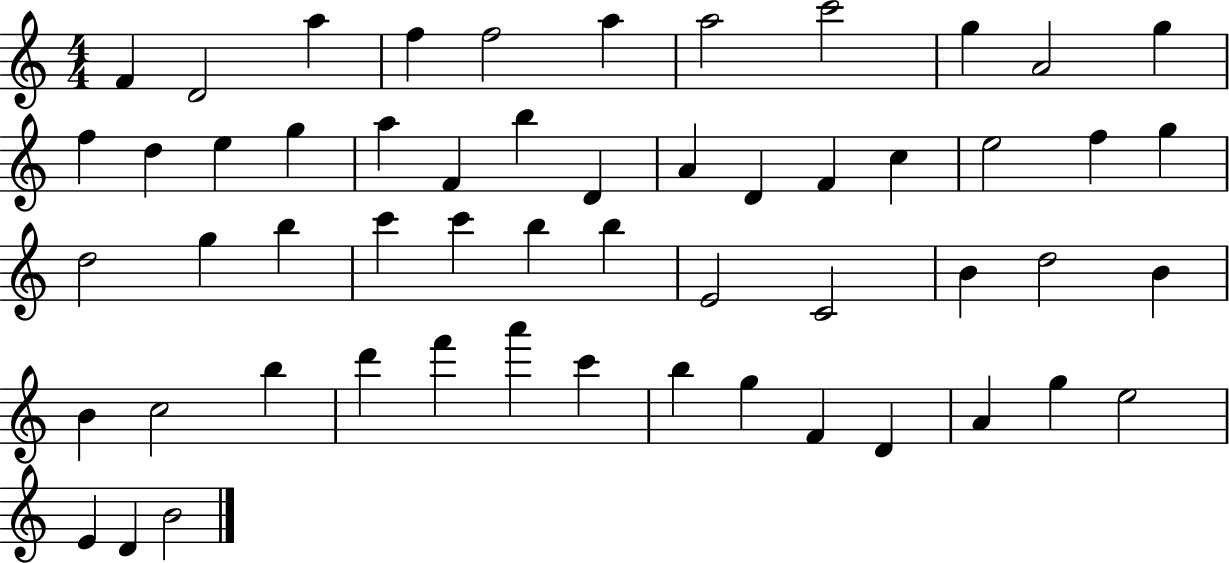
X:1
T:
M:4/4
L:1/8
K:C
F2 D4 a2 | f2 f4 a2 | a4 c'4 | g2 A4 g2 |
f2 d2 e2 g2 | a2 F2 b2 D2 | A2 D2 F2 c2 | e4 f2 g2 |
d4 g2 b2 | c'2 c'2 b2 b2 | E4 C4 | B2 d4 B2 |
B2 c4 b2 | d'2 f'2 a'2 c'2 | b2 g2 F2 D2 | A2 g2 e4 |
E2 D2 B4 |]